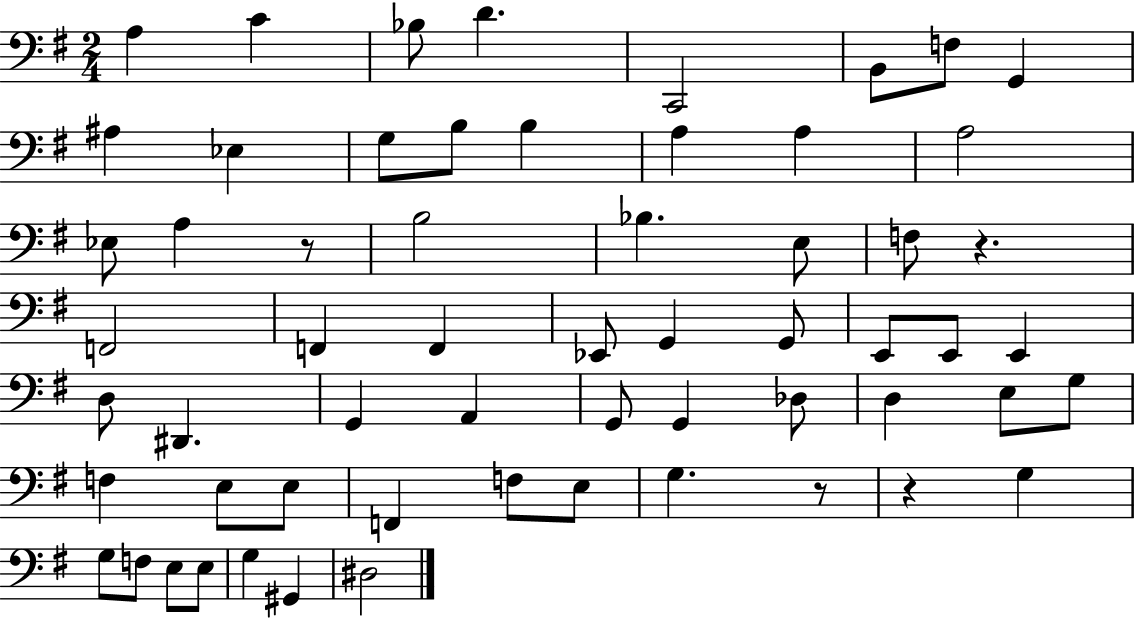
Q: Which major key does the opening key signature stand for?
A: G major